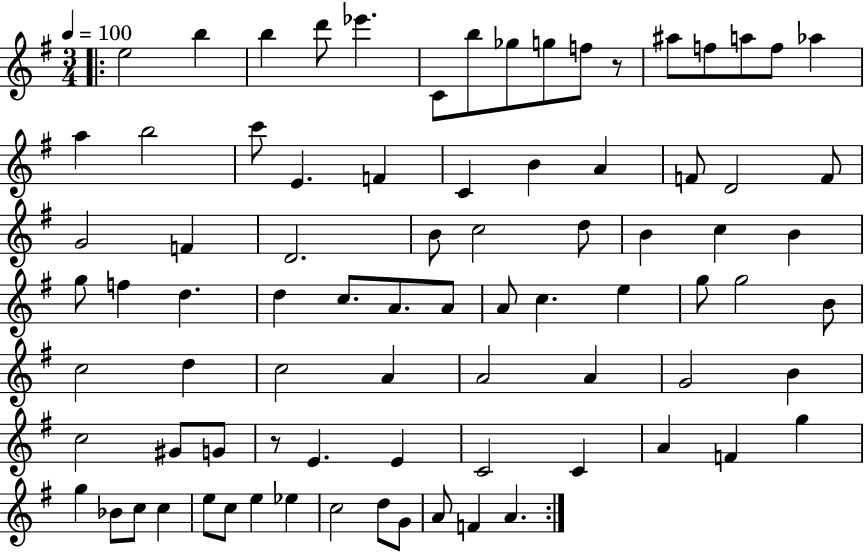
X:1
T:
M:3/4
L:1/8
Q:1/4=100
K:G
|: e4 b2 | b2 d' _e'3 | C b _g =g =f z | ^a =f =a =f _a2 |
a2 b4 | c' E3 =F2 | C2 B2 A2 | =F D4 =F |
G4 =F2 | D6 | B c4 d | B2 c2 B2 |
g =f2 d3 | d2 c3/2 A3/2 A | A c3 e2 | g g4 B |
c4 d2 | c4 A2 | A4 A2 | G4 B2 |
c4 ^G =G | z E3 E2 | C4 C2 | A2 =F2 g2 |
g2 _B c c2 | e c e2 _e2 | c4 d G | A =F2 A3 :|